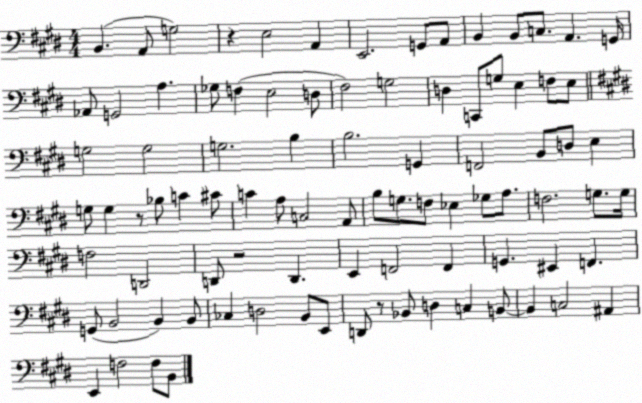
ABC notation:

X:1
T:
M:4/4
L:1/8
K:E clef=bass
(B,,3 A,, =G,4) | z2 E,4 A,,2 | E,,6 =G,, A,, | B,,2 B,, =C,3/2 A,,3 =G,,/2 |
_A,, =G,,4 =A,3 | _G, (=F,2 E,4 =D, | F,4) =G,4 | =D,2 =C,, =G, E,2 =F, E, ||
K:E clef=bass
=G,4 =G,4 | =G,6 B,2 | B,6 =G,,2 | =F,,4 B,, =D, E,2 |
=G, =G,2 z _B, =C2 ^C | =C2 A, =C,4 A,, | B, =G,3/2 =F, _E,2 _G, A,3/2 | =F,6 =G,3/2 =G,/2 |
=F,4 =D,,4 | =D,, z4 =D,,3 | E,,2 =F,,4 =F,,2 | =G,,3 ^E,,2 =F,,3 |
(=G,, B,,4 B,,2) B,, | _C,2 =D,4 B,, E,, | =D,, z _B,, =D,2 =C,2 =B,,- | B,,2 =C,4 ^A,,2 |
E,,2 =F,4 =F, B,, |]